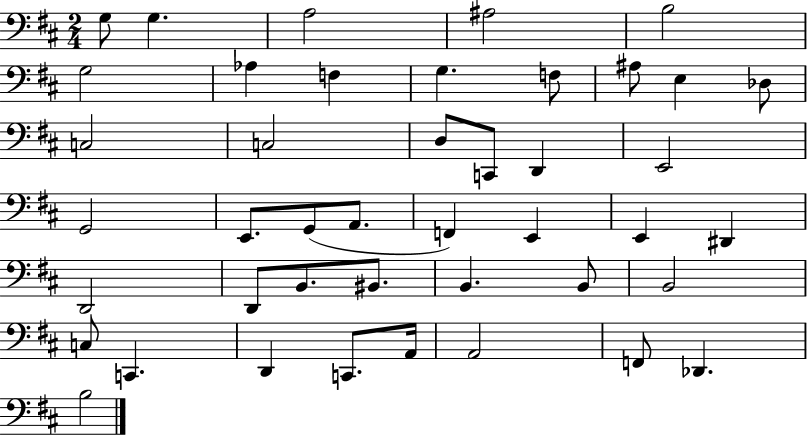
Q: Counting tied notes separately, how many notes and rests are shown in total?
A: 43